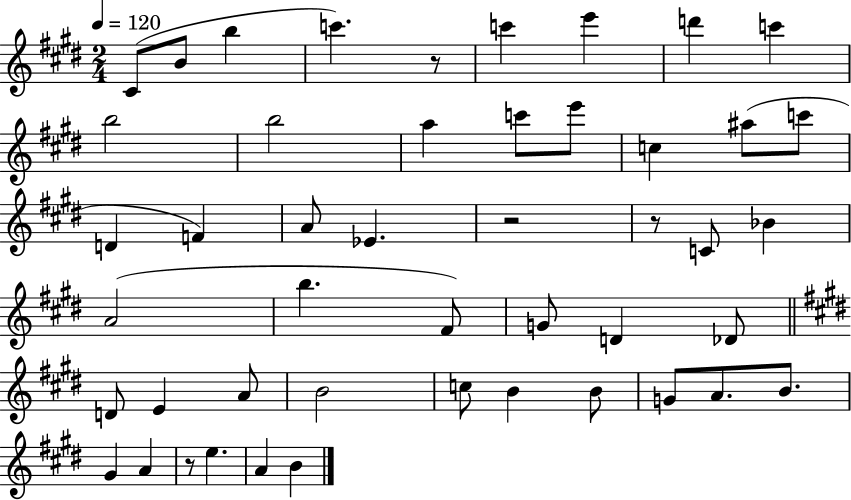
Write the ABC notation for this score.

X:1
T:
M:2/4
L:1/8
Q:1/4=120
K:E
(C B b2 | =c'3) z | =c'2 e'2 | =d'2 =c'2 |
b4 | b4 | a2 =c' e' | =c2 (^a =c' |
=D2 =F2) | A _E3 | z4 | z =C _B2 |
(A4 | b3 F) | =G =D2 _D ||
K:E
=D E2 A | B4 | =c B2 B | =G A3/2 B3/2 |
G2 A2 | z e3 | A2 B2 |]